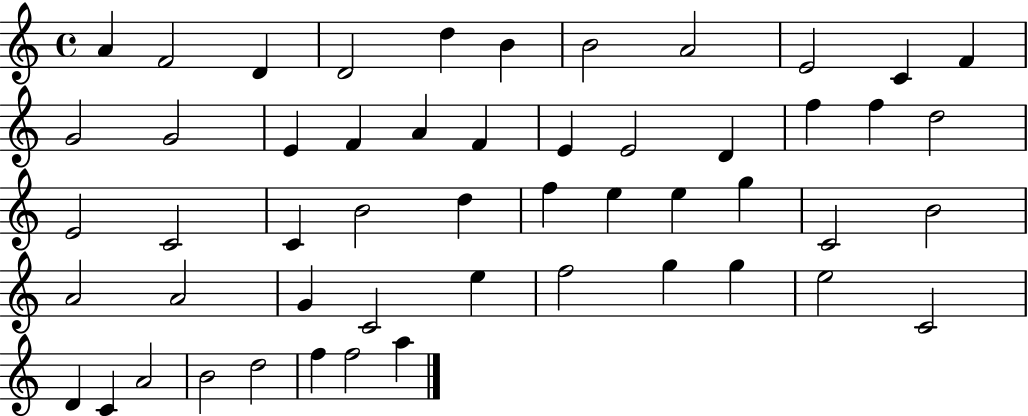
X:1
T:
M:C
L:1/8
K:C
A2 F4 D2 | D4 d2 B2 | B4 A4 | E4 C2 F2 |
G4 G4 | E2 F2 A2 F2 | E2 E4 D2 | f2 f2 d4 |
E4 C4 | C2 B4 d2 | f2 e2 e2 g2 | C4 B4 |
A4 A4 | G2 C4 e2 | f4 g2 g2 | e4 C4 |
D2 C2 A4 | B4 d4 | f2 f4 a2 |]